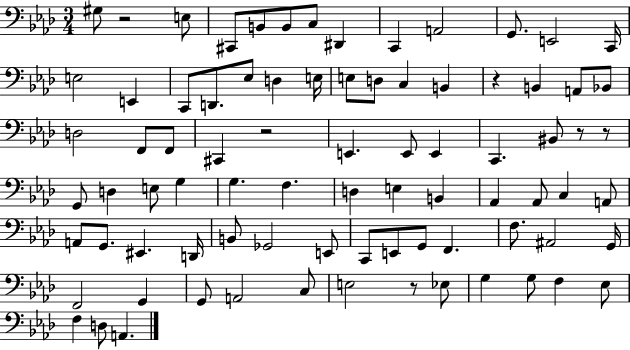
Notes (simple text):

G#3/e R/h E3/e C#2/e B2/e B2/e C3/e D#2/q C2/q A2/h G2/e. E2/h C2/s E3/h E2/q C2/e D2/e. Eb3/e D3/q E3/s E3/e D3/e C3/q B2/q R/q B2/q A2/e Bb2/e D3/h F2/e F2/e C#2/q R/h E2/q. E2/e E2/q C2/q. B#2/e R/e R/e G2/e D3/q E3/e G3/q G3/q. F3/q. D3/q E3/q B2/q Ab2/q Ab2/e C3/q A2/e A2/e G2/e. E#2/q. D2/s B2/e Gb2/h E2/e C2/e E2/e G2/e F2/q. F3/e. A#2/h G2/s F2/h G2/q G2/e A2/h C3/e E3/h R/e Eb3/e G3/q G3/e F3/q Eb3/e F3/q D3/e A2/q.